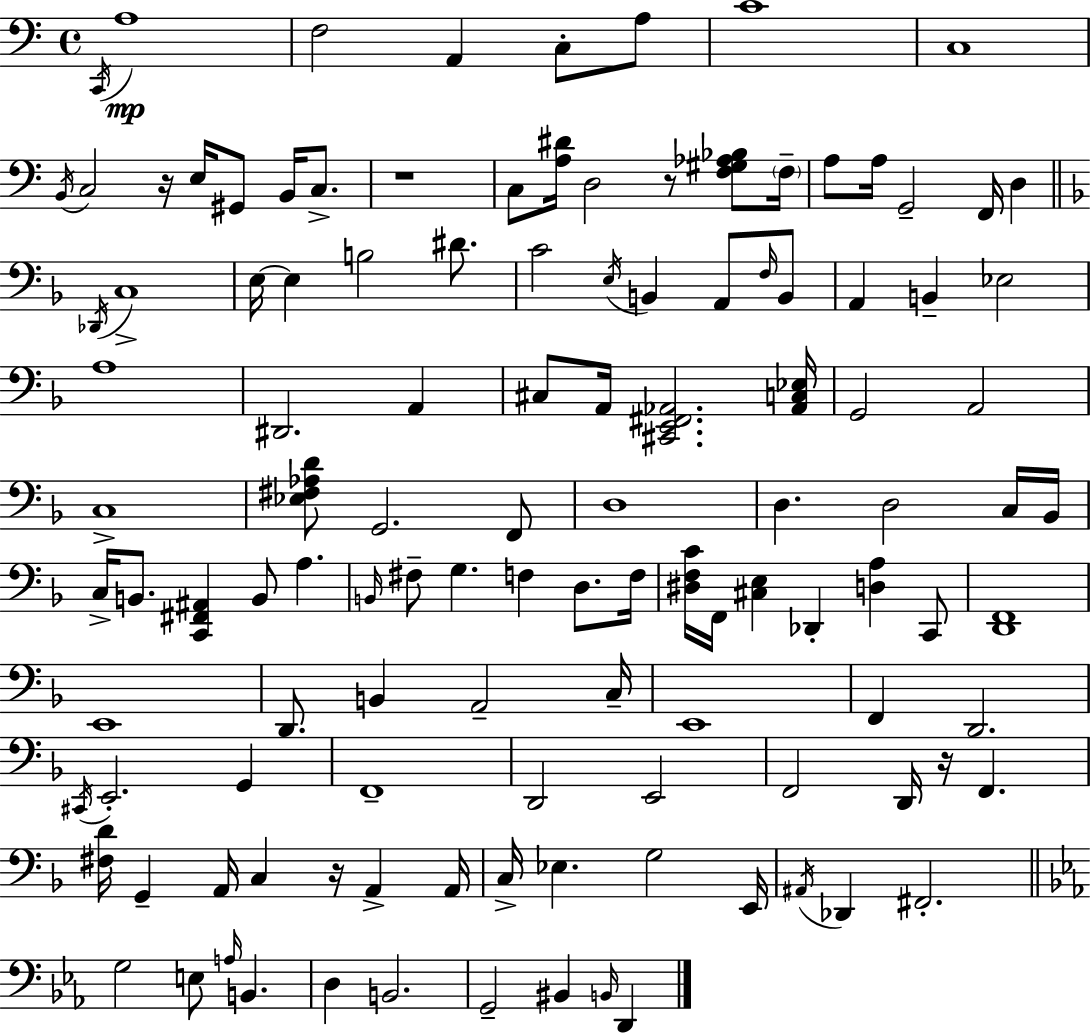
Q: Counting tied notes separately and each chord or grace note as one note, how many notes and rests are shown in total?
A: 120